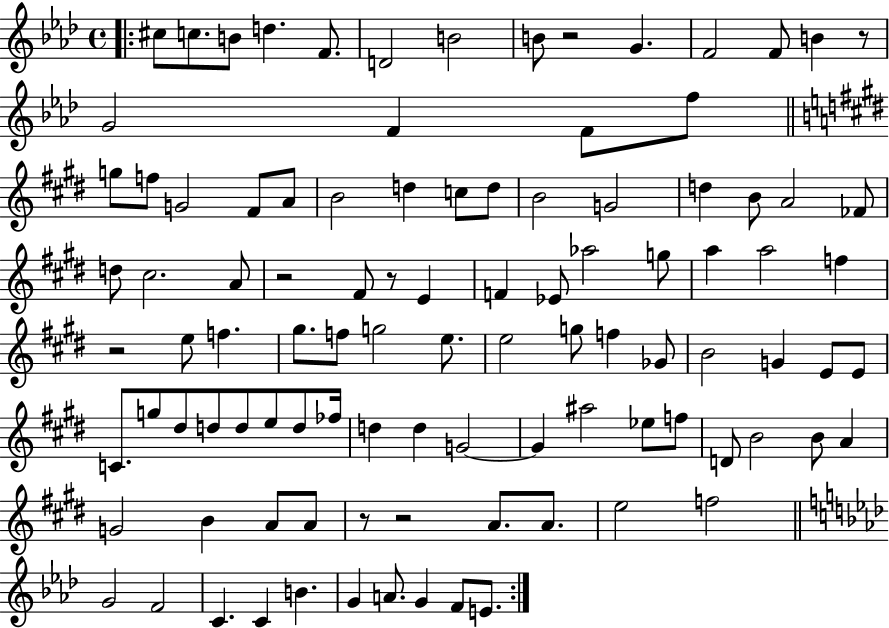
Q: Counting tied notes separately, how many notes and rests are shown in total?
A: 101